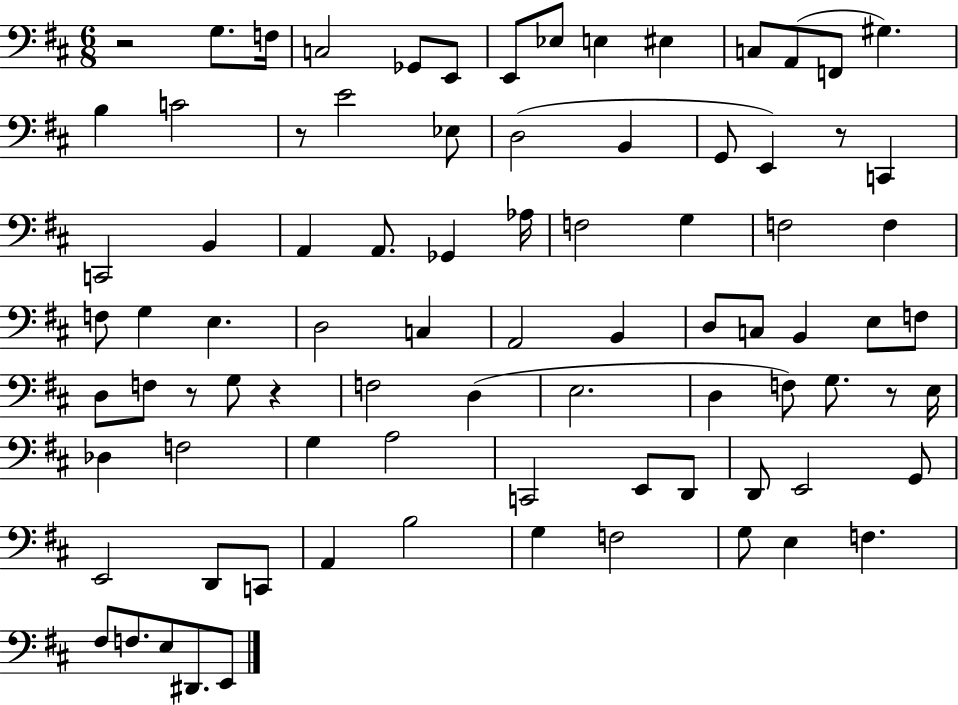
X:1
T:
M:6/8
L:1/8
K:D clef=bass
z4 G,3/2 =F,/2 | =C,4 _G,, E,, | E,, _E, =E,2 ^E,2 | =C, (A,, =F,, ^G,3) |
B,2 =C4 | z E4 _E, | (D,4 B,,2 | G,, E,,2) z =C,,2 |
=C,,4 B,,2 | A,,2 A,,3/2 _G,,2 _A,/2 | =F,4 G,2 | =F,4 =F,2 |
=F, G,2 E,3 | D,4 =C,2 | A,,4 B,,2 | D, =C, B,,2 E, =F, |
D, =F, z G, z2 | =F,4 (D,2 | E,6 | D,2 =F,) G,3/2 z E,/2 |
_D,2 =F,4 | G,2 A,4 | =C,,4 E,, D,, | D,, E,,4 G,, |
E,,4 D,, =C,, | A,,2 B,4 | G,2 =F,4 | G, E,2 =F,3 |
F, =F,3/2 E, ^D,,3/2 E,, |]